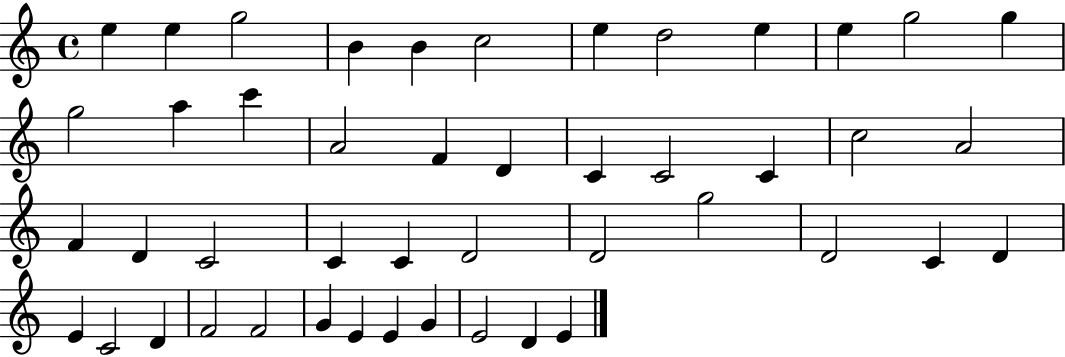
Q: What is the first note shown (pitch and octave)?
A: E5